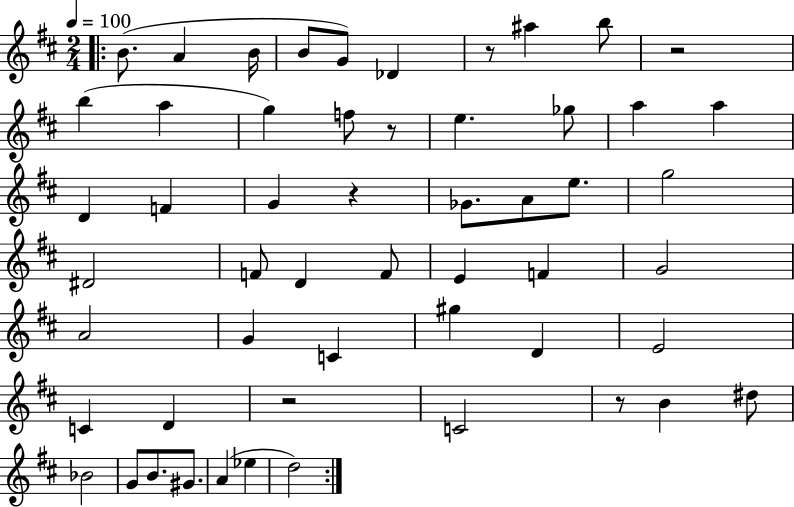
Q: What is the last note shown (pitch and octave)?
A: D5